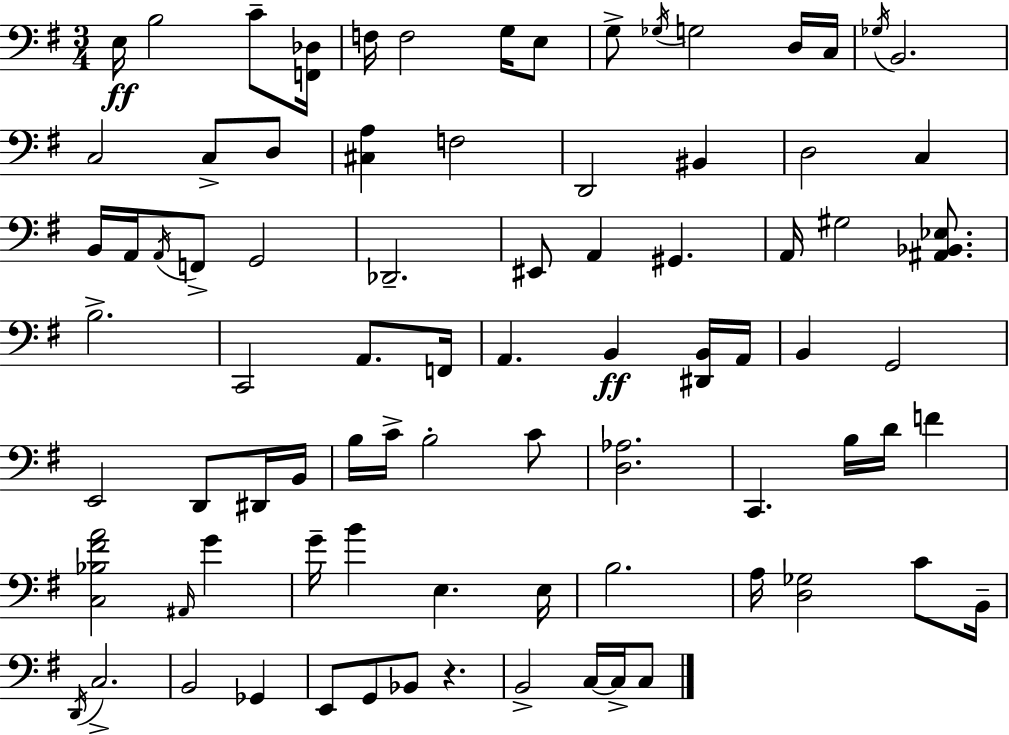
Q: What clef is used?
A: bass